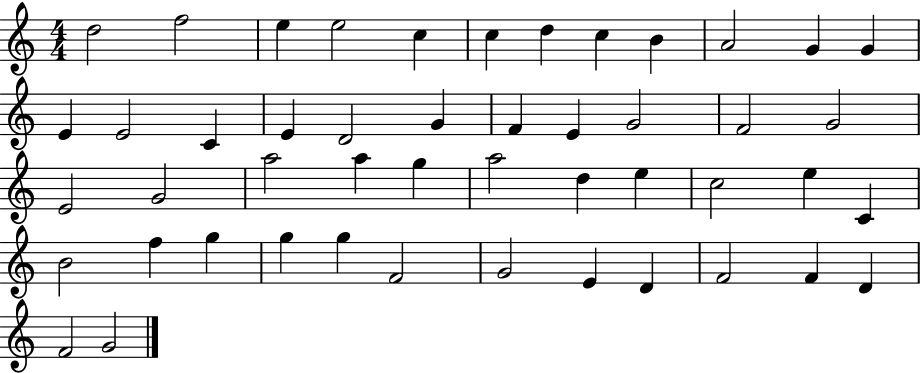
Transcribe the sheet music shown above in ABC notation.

X:1
T:
M:4/4
L:1/8
K:C
d4 f4 | e2 e4 c2 | c2 d2 c2 B2 | A4 G2 G2 |
E2 E4 C2 | E2 D4 G2 | F2 E2 G4 | F4 G4 |
E4 G4 | a4 a2 g2 | a4 d2 e2 | c4 e2 C2 |
B4 f2 g2 | g2 g2 F4 | G4 E2 D2 | F4 F2 D2 |
F4 G4 |]